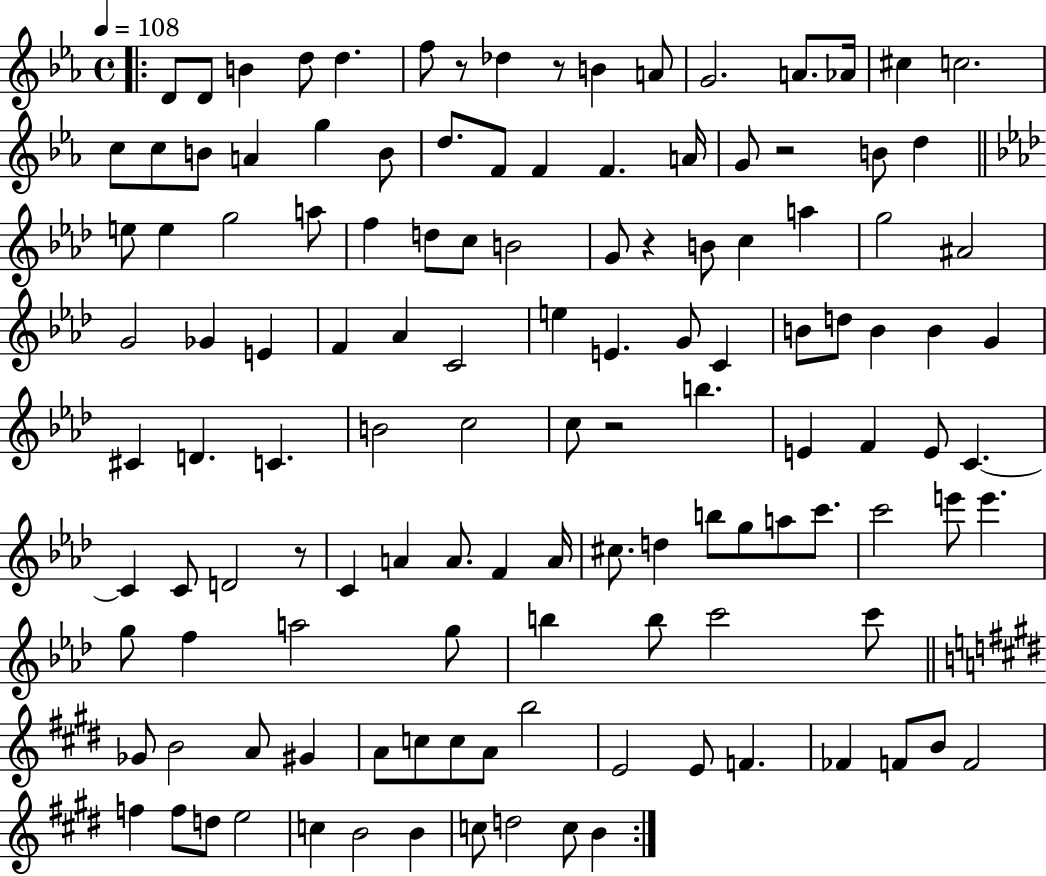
X:1
T:
M:C
L:1/8
Q:1/4=108
K:Eb
|: D D =B2 d d3 | f z _d2 z =B2 =A | G6 =A3/2 _A/2 | ^c2 =c6 |
c c =B =A2 g2 =B | d3/2 F F2 F3 =A/2 | G z4 =B d2 ||
K:Fm
=e =e2 g4 =a | f2 =d c =B4 | G z2 =B c2 =a2 | g4 ^A4 |
G4 _G2 =E2 | F2 A2 C4 | =e2 =E3 G C2 | =B =d =B2 =B2 G2 |
^C2 =D3 =C3 | =B4 c4 | c z4 =b3 | =E2 F2 =E C3- |
C2 C =D4 z | C2 =A2 =A3/2 F2 =A/2 | ^c3/2 =d2 =b g =a =c'3/2 | c'4 =e' =e'3 |
g f2 =a4 g | =b2 =b c'4 c' ||
K:E
_G B4 A ^G2 | A =c =c A b4 | E4 E =F3 | _F2 =F B =F4 |
=f2 =f =d e4 | =c2 B4 B2 | =c =d4 =c B2 :|